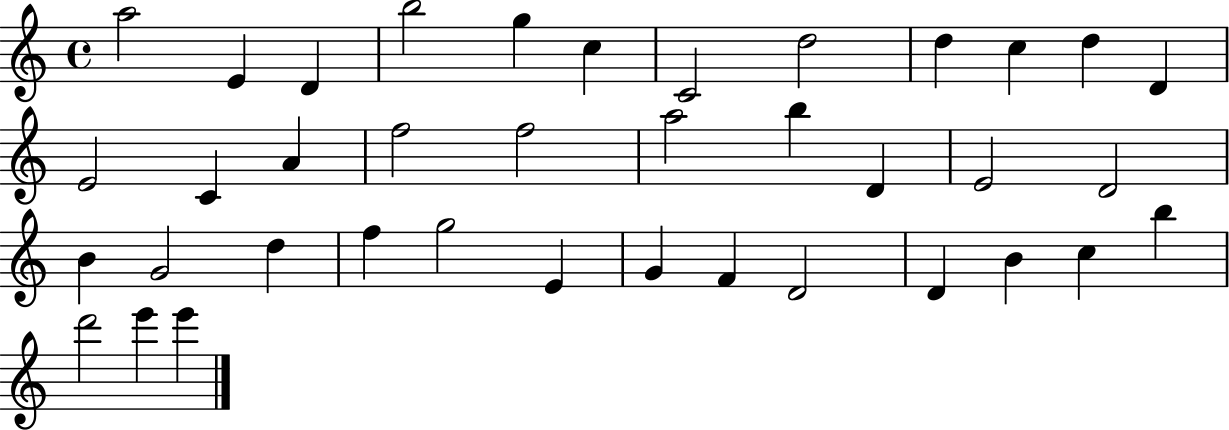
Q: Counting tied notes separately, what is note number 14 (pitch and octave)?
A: C4